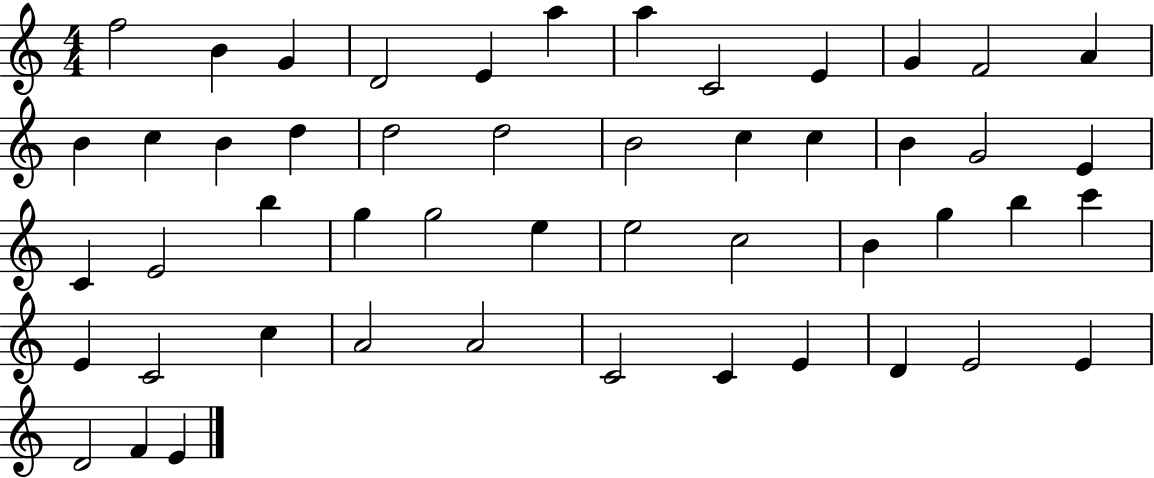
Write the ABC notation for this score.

X:1
T:
M:4/4
L:1/8
K:C
f4 B2 G2 | D4 E2 a2 | a2 C4 E2 | G2 F4 A2 |
B2 c2 B2 d2 | d4 d4 | B4 c2 c2 | B2 G4 E2 |
C2 E4 b2 | g2 g4 e2 | e4 c4 | B2 g2 b2 c'2 |
E2 C4 c2 | A4 A4 | C4 C2 E2 | D2 E4 E2 |
D4 F2 E2 |]